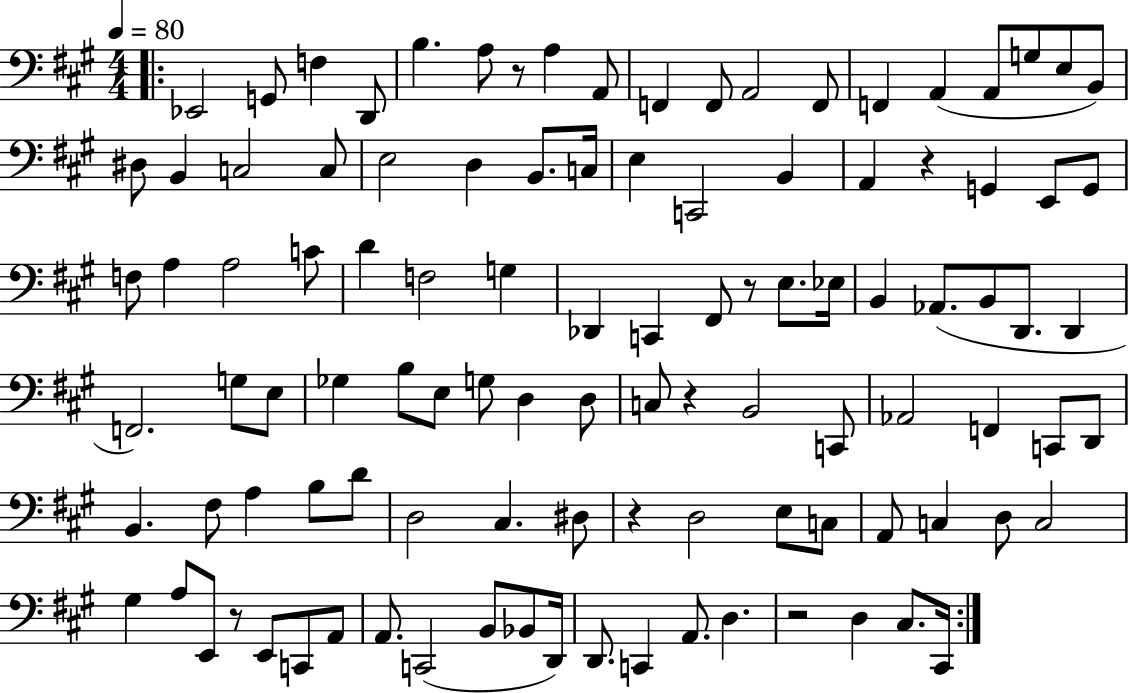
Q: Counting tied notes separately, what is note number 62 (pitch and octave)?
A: C2